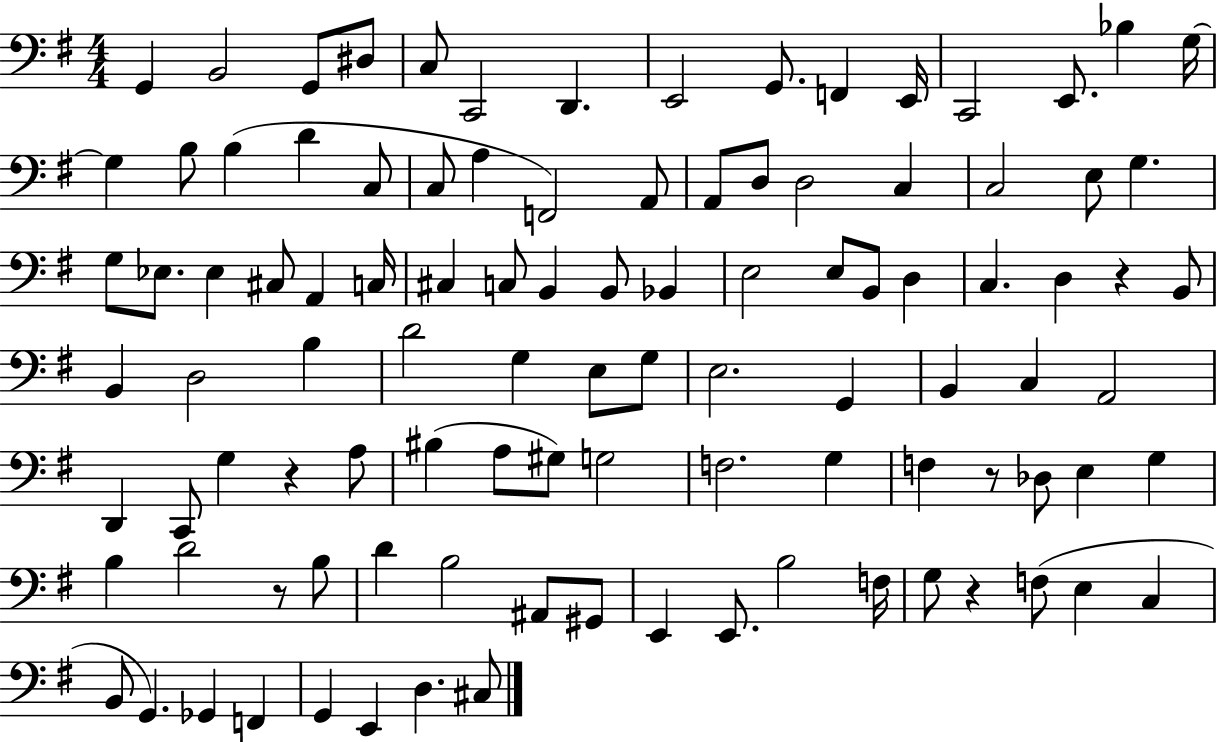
{
  \clef bass
  \numericTimeSignature
  \time 4/4
  \key g \major
  g,4 b,2 g,8 dis8 | c8 c,2 d,4. | e,2 g,8. f,4 e,16 | c,2 e,8. bes4 g16~ | \break g4 b8 b4( d'4 c8 | c8 a4 f,2) a,8 | a,8 d8 d2 c4 | c2 e8 g4. | \break g8 ees8. ees4 cis8 a,4 c16 | cis4 c8 b,4 b,8 bes,4 | e2 e8 b,8 d4 | c4. d4 r4 b,8 | \break b,4 d2 b4 | d'2 g4 e8 g8 | e2. g,4 | b,4 c4 a,2 | \break d,4 c,8 g4 r4 a8 | bis4( a8 gis8) g2 | f2. g4 | f4 r8 des8 e4 g4 | \break b4 d'2 r8 b8 | d'4 b2 ais,8 gis,8 | e,4 e,8. b2 f16 | g8 r4 f8( e4 c4 | \break b,8 g,4.) ges,4 f,4 | g,4 e,4 d4. cis8 | \bar "|."
}